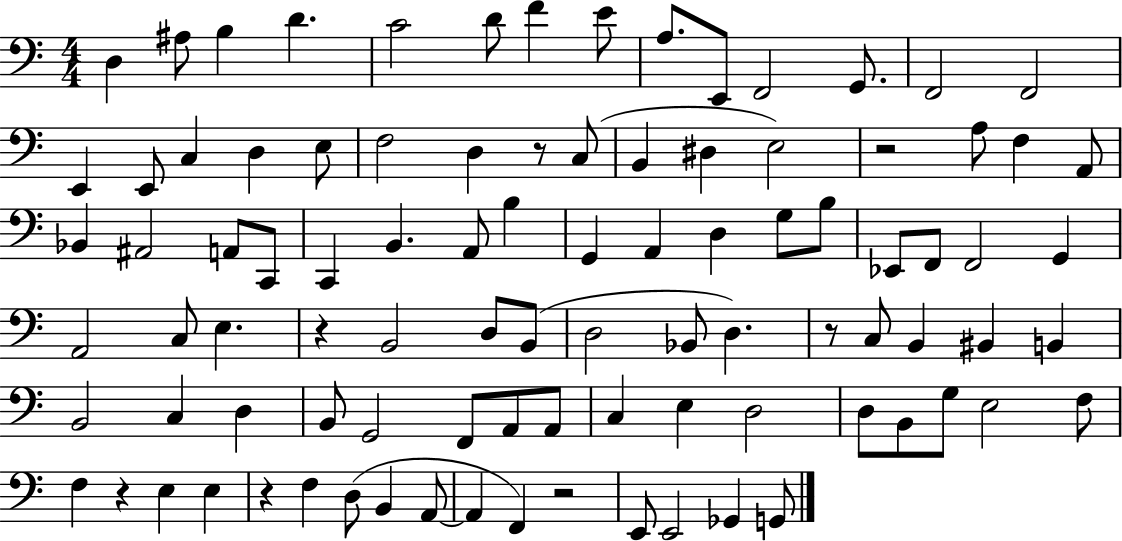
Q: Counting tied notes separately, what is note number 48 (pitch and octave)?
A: E3